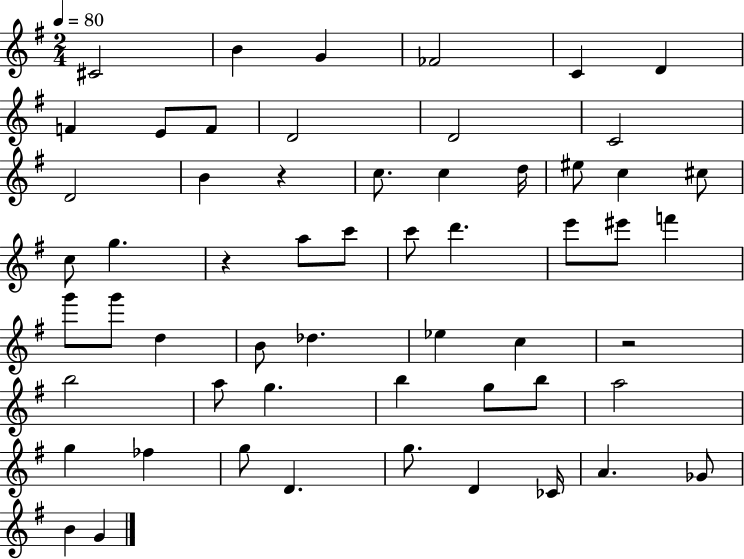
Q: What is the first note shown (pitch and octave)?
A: C#4